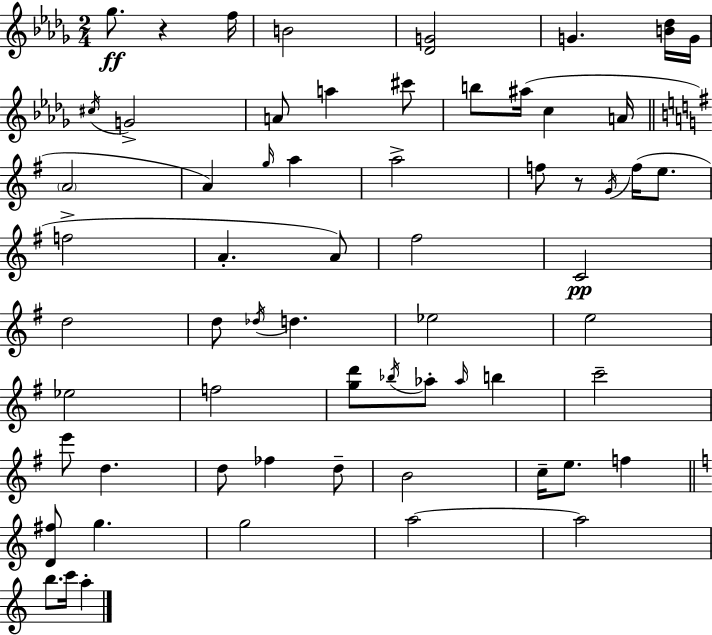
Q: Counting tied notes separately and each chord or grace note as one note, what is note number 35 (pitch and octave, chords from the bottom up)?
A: Eb5